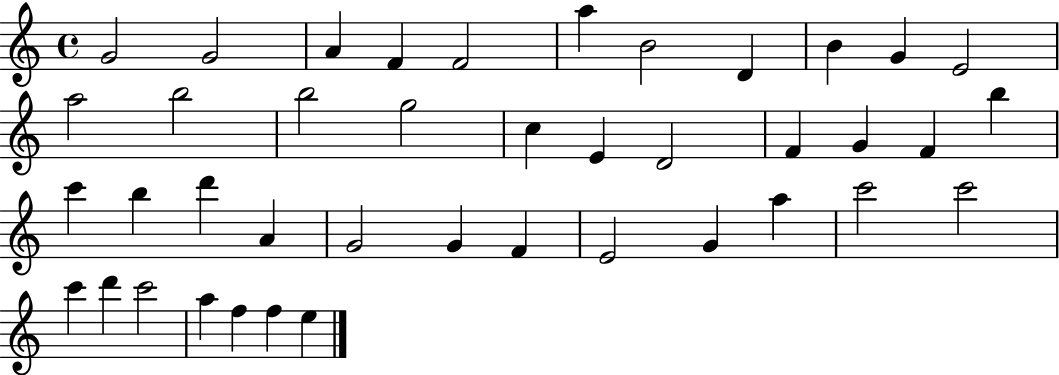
X:1
T:
M:C
L:1/8
K:C
G4 G4 | A2 F2 F4 | a2 B4 D2 | B2 G2 E4 |
a4 b4 | b4 g4 | c2 E2 D4 | F2 G2 F2 b2 |
c'2 b2 d'2 A2 | G4 G2 F2 | E4 G2 a2 | c'4 c'4 |
c'2 d'2 c'4 | a2 f2 f2 e2 |]